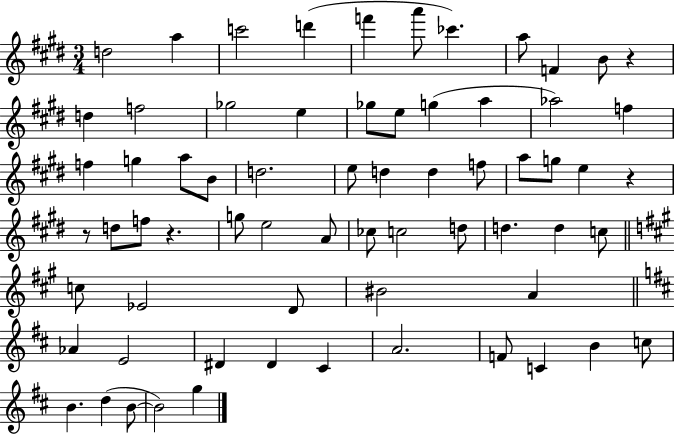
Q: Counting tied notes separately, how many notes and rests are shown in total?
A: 67